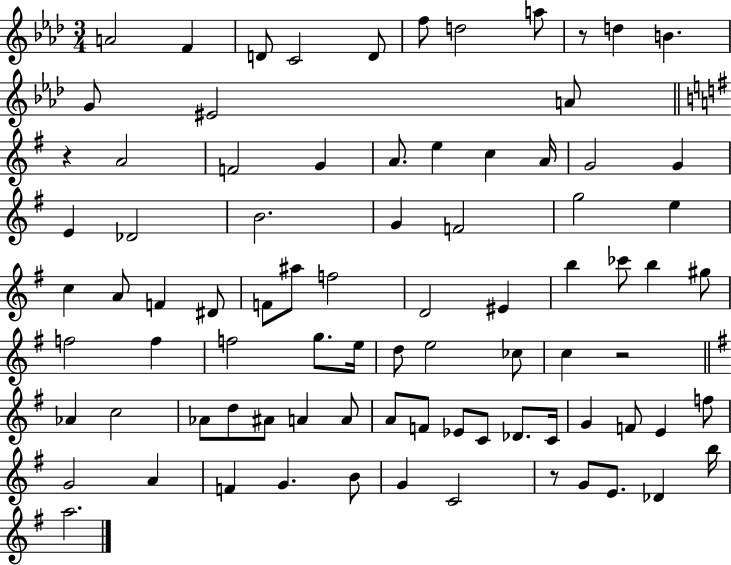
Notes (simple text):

A4/h F4/q D4/e C4/h D4/e F5/e D5/h A5/e R/e D5/q B4/q. G4/e E#4/h A4/e R/q A4/h F4/h G4/q A4/e. E5/q C5/q A4/s G4/h G4/q E4/q Db4/h B4/h. G4/q F4/h G5/h E5/q C5/q A4/e F4/q D#4/e F4/e A#5/e F5/h D4/h E#4/q B5/q Cb6/e B5/q G#5/e F5/h F5/q F5/h G5/e. E5/s D5/e E5/h Cb5/e C5/q R/h Ab4/q C5/h Ab4/e D5/e A#4/e A4/q A4/e A4/e F4/e Eb4/e C4/e Db4/e. C4/s G4/q F4/e E4/q F5/e G4/h A4/q F4/q G4/q. B4/e G4/q C4/h R/e G4/e E4/e. Db4/q B5/s A5/h.